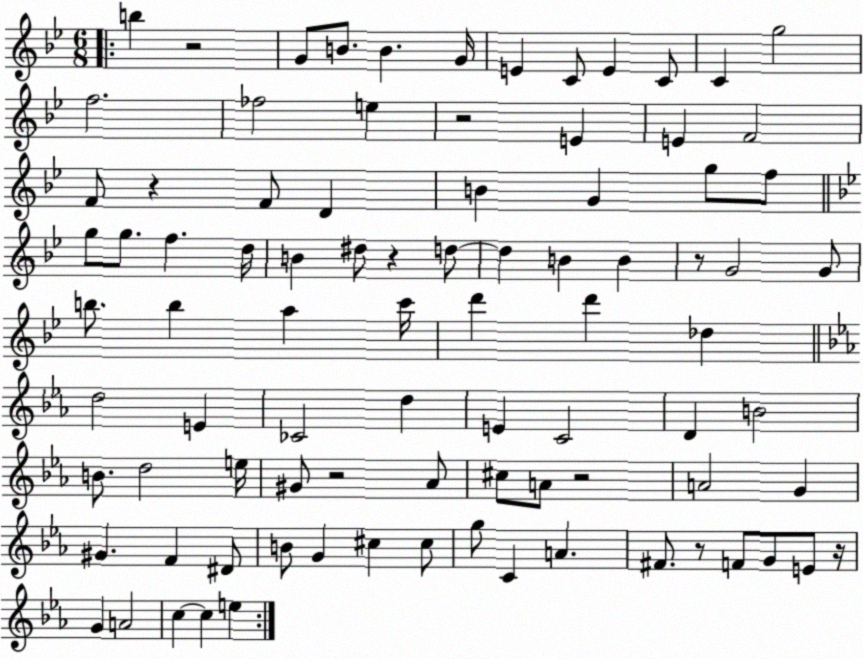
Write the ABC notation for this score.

X:1
T:
M:6/8
L:1/8
K:Bb
|: =b2 z4 | G =B3/2 =B3 G/2 | =E2 C =E2 C | C2 g4 |
f6 | _f4 =e2 | z4 =E2 | =E2 F4 |
F z2 F D2 | =B2 G2 g f ||
K:Gm
g g3/2 f3 d/2 | =B2 ^d z2 =d- | d2 =B2 =B2 | z G4 G |
=b3/2 =b2 a2 c'/2 | d'2 d'2 _d2 ||
K:Cm
d4 =E2 | _C4 d2 | =E2 C4 | D2 =B4 |
=B3/2 d4 =e/2 | ^G z4 A | ^c =A z4 | =A4 G2 |
^G3 F2 ^D | =B G2 ^c2 ^c | g C2 =A3 | ^F3/2 z =F G =E z/2 |
G2 =A4 | c2- c2 =e2 :|